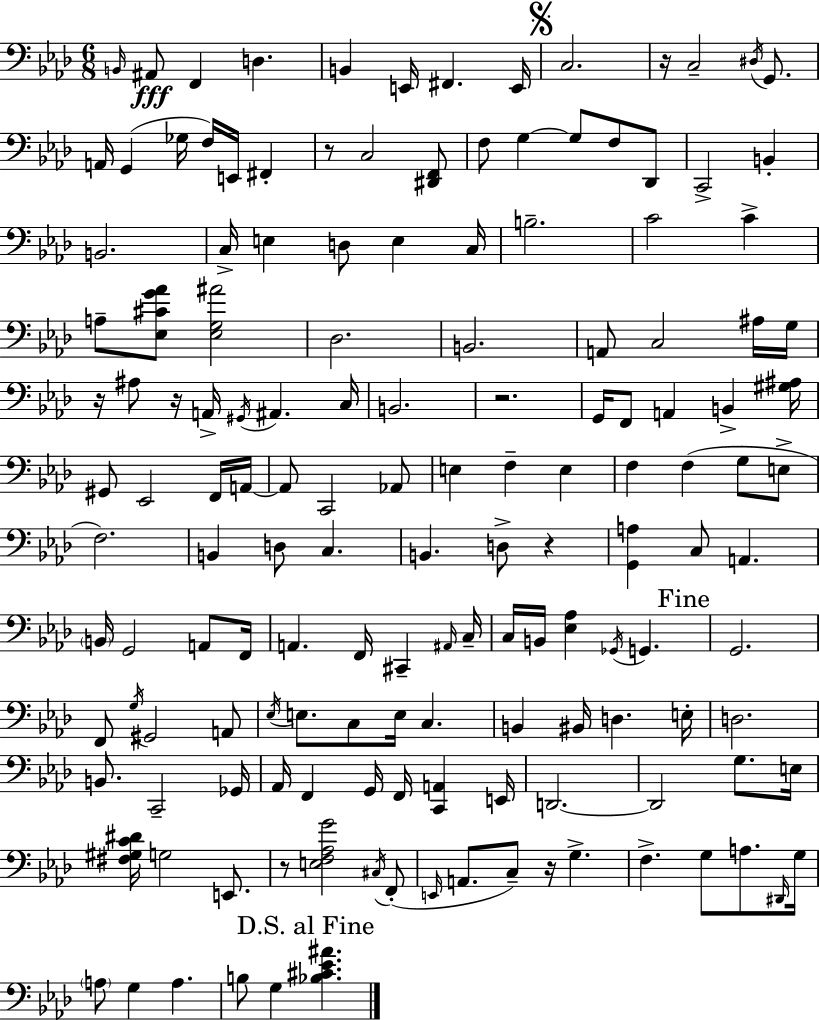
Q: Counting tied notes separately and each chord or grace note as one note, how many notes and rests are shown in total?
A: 150